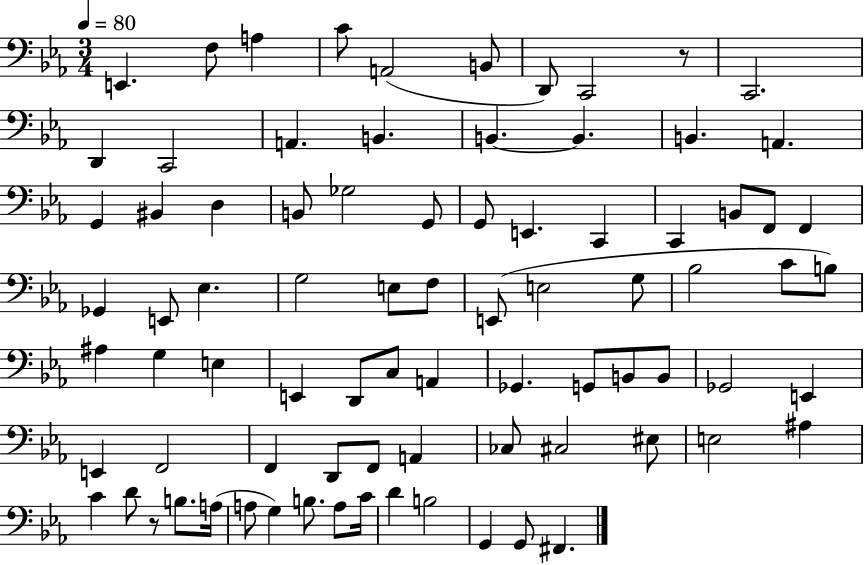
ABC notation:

X:1
T:
M:3/4
L:1/8
Q:1/4=80
K:Eb clef=bass
=E,,3 F, =A,2 | C (=A,,4 =B,, | D,,) C,,4 z | C,,6 |
D,,2 C,,4 | =A,,3 =B,,3 | =B,,3- =B,,3 | =B,,3 =A,,3 |
G,,2 ^B,,2 D,2 | =B,, _G,4 =G,, | G,, =E,,3 C,,2 | C,,2 =B,, F,, F,,2 |
_G,,2 =E,, _E,3 | G,4 =E, F, | (=E,, =E,4 G, | B,4 C =B,) |
^A,2 G,2 =E,2 | =E,,2 D,, C, =A,,2 | _G,,3 =G,, =B,, =B,, | _G,,4 =E,,2 |
=E,,2 F,,4 | F,,2 D,, F,, =A,,2 | _C, ^C,4 ^E, | =E,4 ^A,2 |
C2 D z =B,3/2 (=A,/2 | =A, G,2) =B,3/2 =A, C/2 | D2 =B,4 | G,,2 G,, ^F,,3 |]